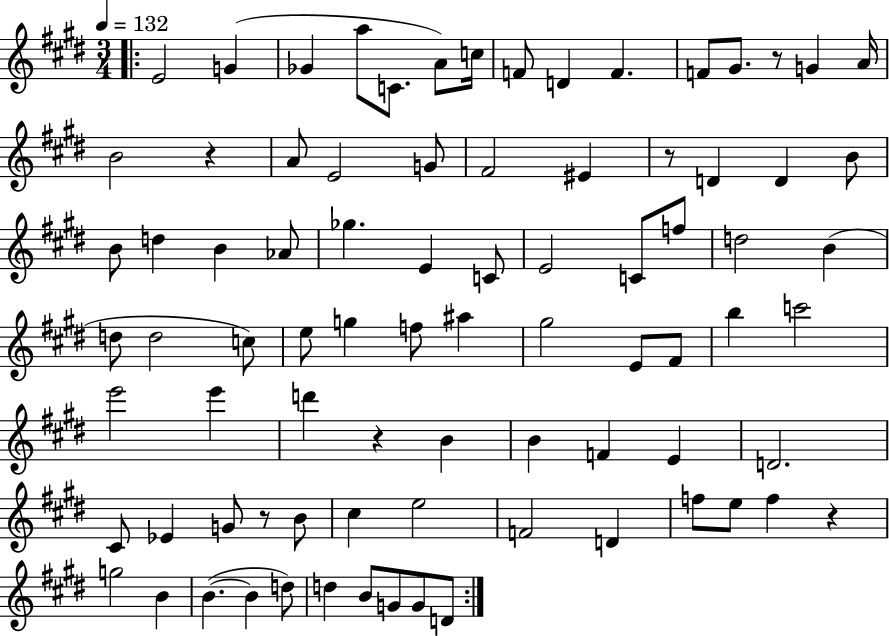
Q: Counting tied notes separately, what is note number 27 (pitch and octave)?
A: Ab4